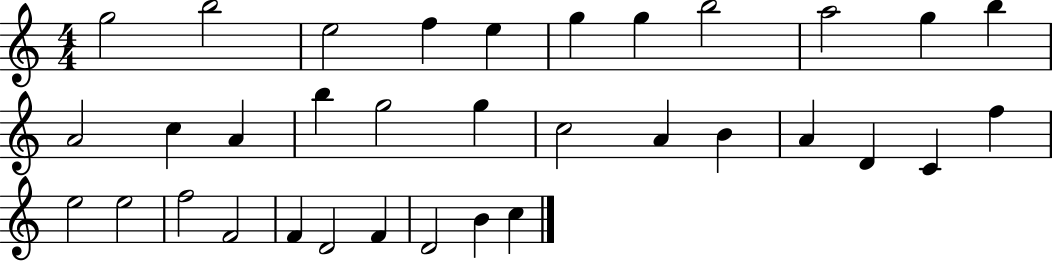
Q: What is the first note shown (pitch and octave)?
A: G5